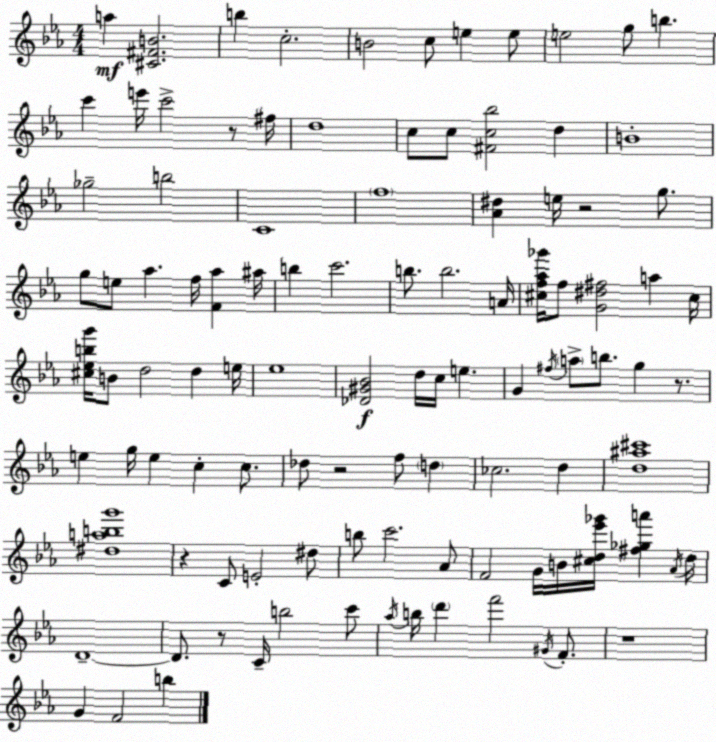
X:1
T:
M:4/4
L:1/8
K:Cm
!mf!=a2 [^C^F=B]6 | =b2 .c6 | =B4 c =e2 =e | =e4 g =b3 |
c'2 =e'/2 !accent!c'4 z ^f/2 | d8 | c c [^Fcb]4 d2 | .=B8 |
!tenuto!_g4 =b4 | C8 | f8 | [A^d]2 =e/2 z4 g3/2 |
g =e a3 f/2 [Fa]2 ^a/2 | =b2 c'6 | =b3/2 =b6 =A/2 | [^cfa_g']/2 f [=G^d^f]4 =a2 ^c/2 |
[^ce=bg']/2 =B d4 d2 =e/2 | e8 | !f![_D^GB]4 =d/2 c/2 =e3 | G2 {/^f/2} !accent!=a =b3/2 g2 z3/2 |
=e2 g/2 =e2 .c2 c3/2 | _d z4 f =d2 | _c6 d2 | [d^a^c']8 |
[^d=a=bg']8 | z2 C .=E4 ^d | =b c'6 A | F4 G/2 =B/2 [^cde'_g']/2 [^f_g=a']2 {/_A/2} d/2 |
!tenuto!D8- | D3/2 z !tenuto!C/2 =b4 c' | {/a/2} =b/2 d'2 f'4 {/^G/2} .F3/2 | z8 |
G2 F4 =b2 |]